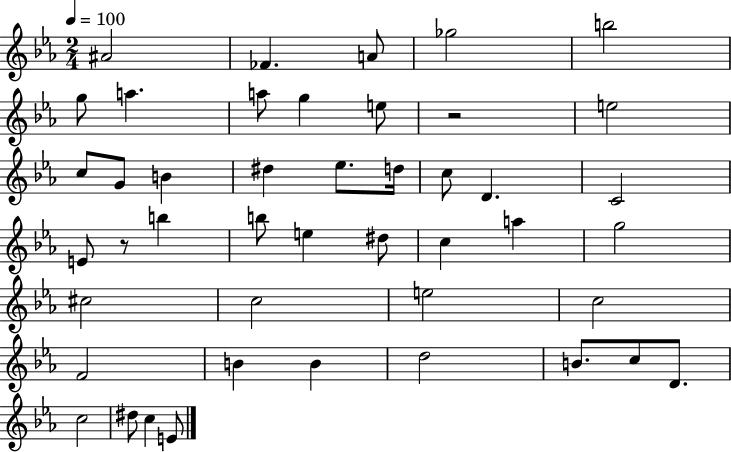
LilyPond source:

{
  \clef treble
  \numericTimeSignature
  \time 2/4
  \key ees \major
  \tempo 4 = 100
  ais'2 | fes'4. a'8 | ges''2 | b''2 | \break g''8 a''4. | a''8 g''4 e''8 | r2 | e''2 | \break c''8 g'8 b'4 | dis''4 ees''8. d''16 | c''8 d'4. | c'2 | \break e'8 r8 b''4 | b''8 e''4 dis''8 | c''4 a''4 | g''2 | \break cis''2 | c''2 | e''2 | c''2 | \break f'2 | b'4 b'4 | d''2 | b'8. c''8 d'8. | \break c''2 | dis''8 c''4 e'8 | \bar "|."
}